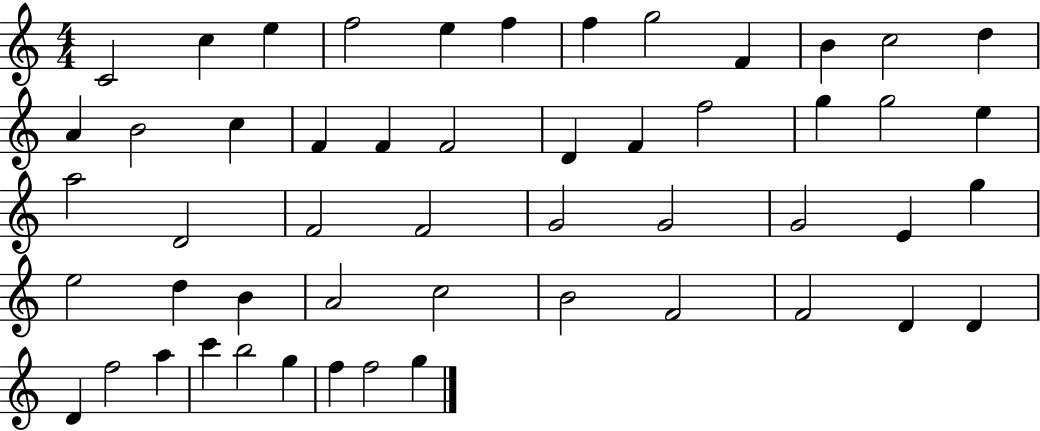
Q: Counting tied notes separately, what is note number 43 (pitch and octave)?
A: D4